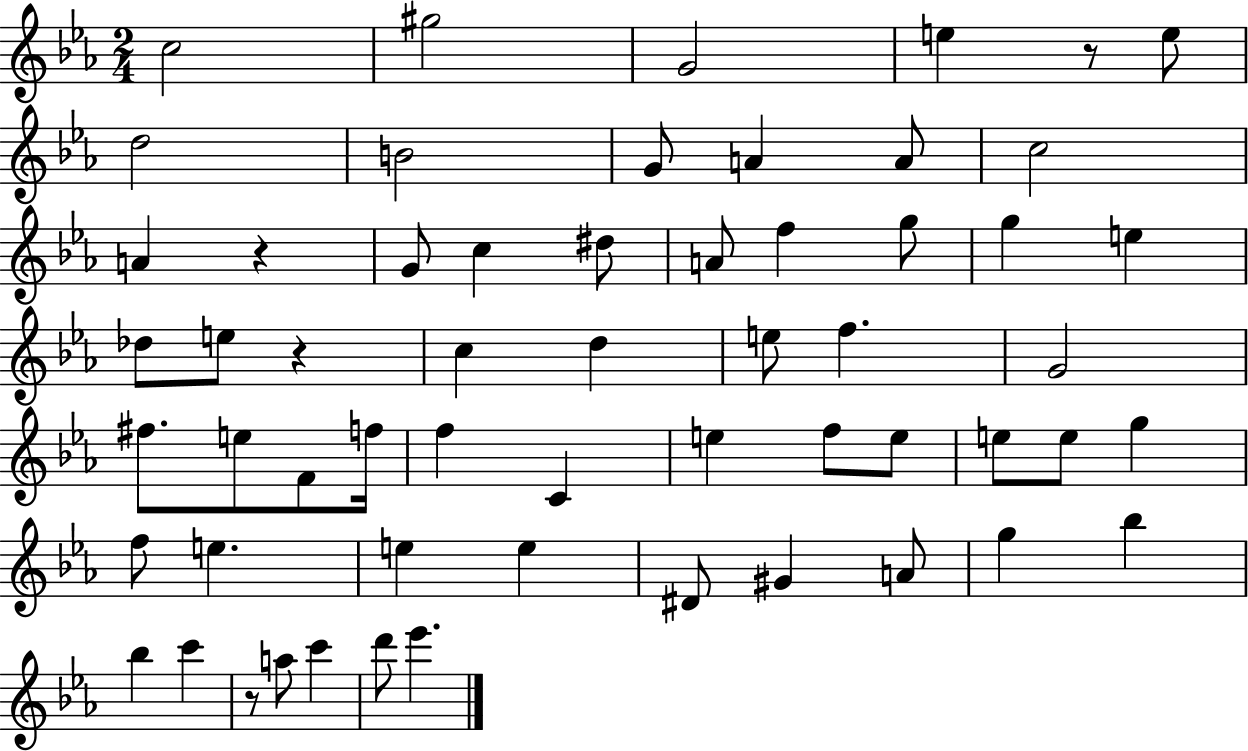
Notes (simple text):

C5/h G#5/h G4/h E5/q R/e E5/e D5/h B4/h G4/e A4/q A4/e C5/h A4/q R/q G4/e C5/q D#5/e A4/e F5/q G5/e G5/q E5/q Db5/e E5/e R/q C5/q D5/q E5/e F5/q. G4/h F#5/e. E5/e F4/e F5/s F5/q C4/q E5/q F5/e E5/e E5/e E5/e G5/q F5/e E5/q. E5/q E5/q D#4/e G#4/q A4/e G5/q Bb5/q Bb5/q C6/q R/e A5/e C6/q D6/e Eb6/q.